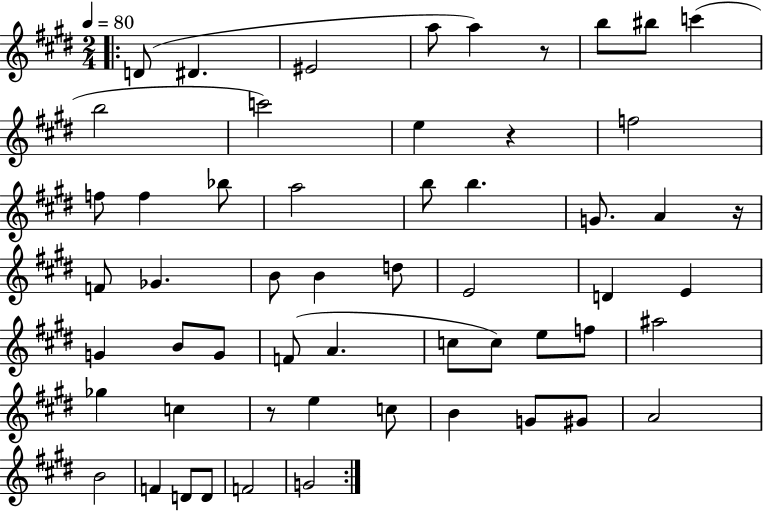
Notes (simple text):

D4/e D#4/q. E#4/h A5/e A5/q R/e B5/e B#5/e C6/q B5/h C6/h E5/q R/q F5/h F5/e F5/q Bb5/e A5/h B5/e B5/q. G4/e. A4/q R/s F4/e Gb4/q. B4/e B4/q D5/e E4/h D4/q E4/q G4/q B4/e G4/e F4/e A4/q. C5/e C5/e E5/e F5/e A#5/h Gb5/q C5/q R/e E5/q C5/e B4/q G4/e G#4/e A4/h B4/h F4/q D4/e D4/e F4/h G4/h